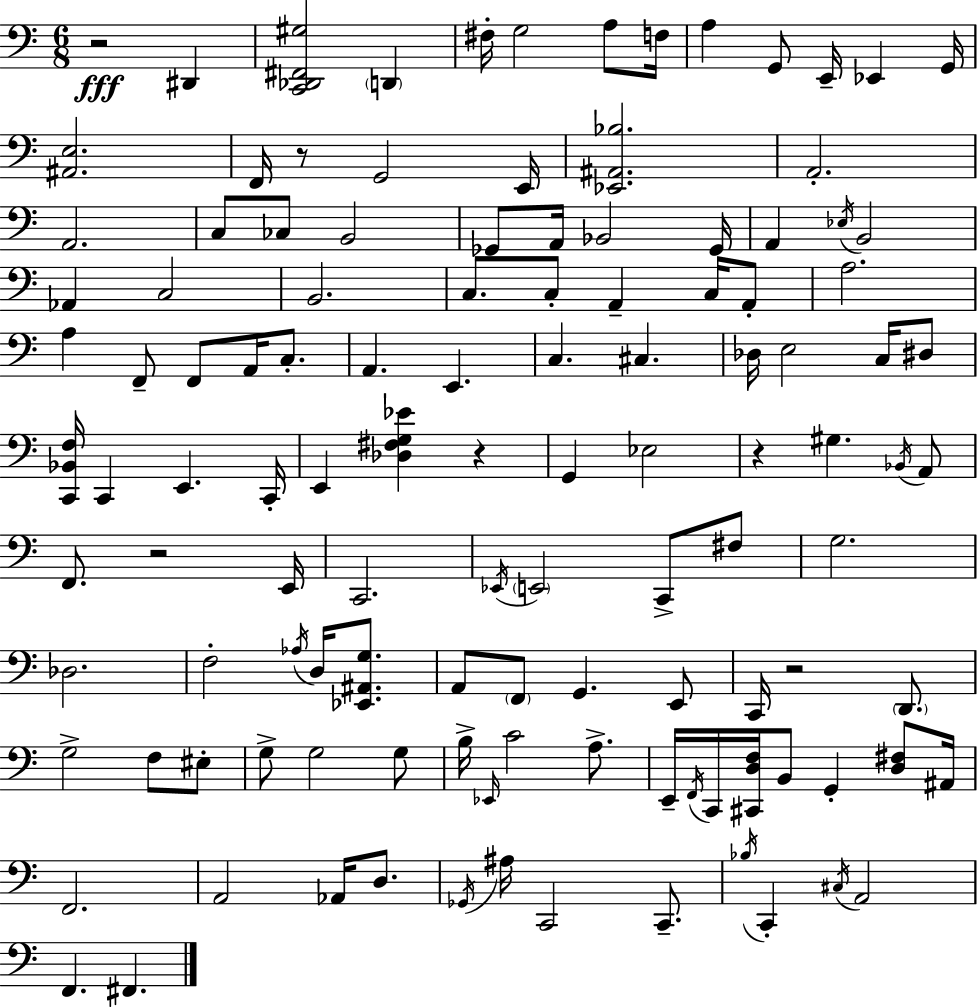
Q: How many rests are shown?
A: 6